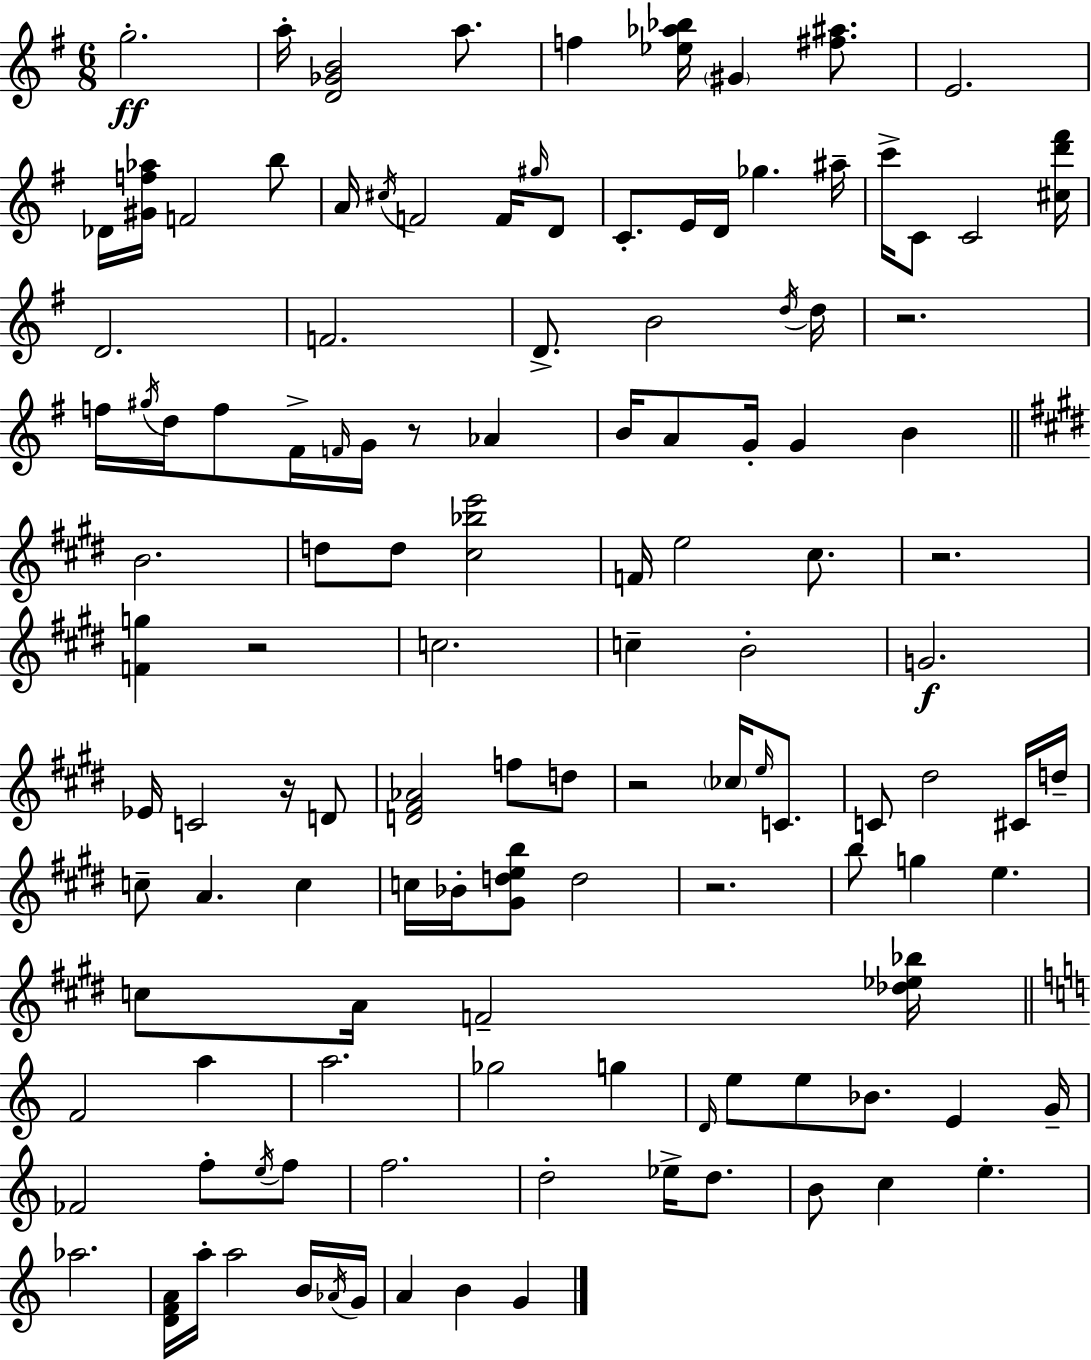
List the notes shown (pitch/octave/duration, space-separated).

G5/h. A5/s [D4,Gb4,B4]/h A5/e. F5/q [Eb5,Ab5,Bb5]/s G#4/q [F#5,A#5]/e. E4/h. Db4/s [G#4,F5,Ab5]/s F4/h B5/e A4/s {C#5/s} F4/h F4/s {G#5/s} D4/e C4/e. E4/s D4/s Gb5/q. A#5/s C6/s C4/e C4/h [C#5,D6,F#6]/s D4/h. F4/h. D4/e. B4/h {D5/s} D5/s R/h. F5/s {G#5/s} D5/s F5/e F#4/s {F4/s} G4/s R/e Ab4/q B4/s A4/e G4/s G4/q B4/q B4/h. D5/e D5/e [C#5,Bb5,E6]/h F4/s E5/h C#5/e. R/h. [F4,G5]/q R/h C5/h. C5/q B4/h G4/h. Eb4/s C4/h R/s D4/e [D4,F#4,Ab4]/h F5/e D5/e R/h Cb5/s {E5/s} C4/e. C4/e D#5/h C#4/s D5/s C5/e A4/q. C5/q C5/s Bb4/s [G#4,D5,E5,B5]/e D5/h R/h. B5/e G5/q E5/q. C5/e A4/s F4/h [Db5,Eb5,Bb5]/s F4/h A5/q A5/h. Gb5/h G5/q {D4/s} E5/e E5/e Bb4/e. E4/q G4/s Fb4/h F5/e {E5/s} F5/e F5/h. D5/h Eb5/s D5/e. B4/e C5/q E5/q. Ab5/h. [D4,F4,A4]/s A5/s A5/h B4/s {Ab4/s} G4/s A4/q B4/q G4/q